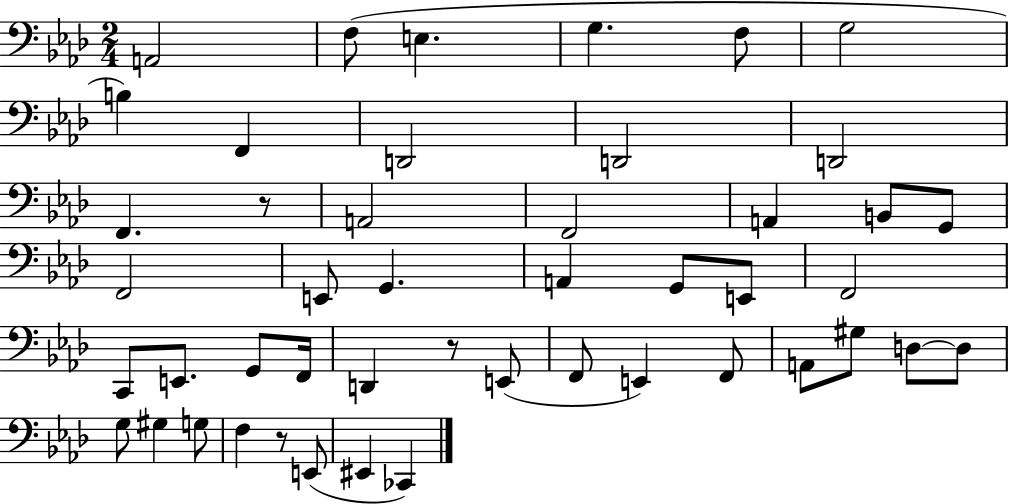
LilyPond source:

{
  \clef bass
  \numericTimeSignature
  \time 2/4
  \key aes \major
  a,2 | f8( e4. | g4. f8 | g2 | \break b4) f,4 | d,2 | d,2 | d,2 | \break f,4. r8 | a,2 | f,2 | a,4 b,8 g,8 | \break f,2 | e,8 g,4. | a,4 g,8 e,8 | f,2 | \break c,8 e,8. g,8 f,16 | d,4 r8 e,8( | f,8 e,4) f,8 | a,8 gis8 d8~ d8 | \break g8 gis4 g8 | f4 r8 e,8( | eis,4 ces,4) | \bar "|."
}